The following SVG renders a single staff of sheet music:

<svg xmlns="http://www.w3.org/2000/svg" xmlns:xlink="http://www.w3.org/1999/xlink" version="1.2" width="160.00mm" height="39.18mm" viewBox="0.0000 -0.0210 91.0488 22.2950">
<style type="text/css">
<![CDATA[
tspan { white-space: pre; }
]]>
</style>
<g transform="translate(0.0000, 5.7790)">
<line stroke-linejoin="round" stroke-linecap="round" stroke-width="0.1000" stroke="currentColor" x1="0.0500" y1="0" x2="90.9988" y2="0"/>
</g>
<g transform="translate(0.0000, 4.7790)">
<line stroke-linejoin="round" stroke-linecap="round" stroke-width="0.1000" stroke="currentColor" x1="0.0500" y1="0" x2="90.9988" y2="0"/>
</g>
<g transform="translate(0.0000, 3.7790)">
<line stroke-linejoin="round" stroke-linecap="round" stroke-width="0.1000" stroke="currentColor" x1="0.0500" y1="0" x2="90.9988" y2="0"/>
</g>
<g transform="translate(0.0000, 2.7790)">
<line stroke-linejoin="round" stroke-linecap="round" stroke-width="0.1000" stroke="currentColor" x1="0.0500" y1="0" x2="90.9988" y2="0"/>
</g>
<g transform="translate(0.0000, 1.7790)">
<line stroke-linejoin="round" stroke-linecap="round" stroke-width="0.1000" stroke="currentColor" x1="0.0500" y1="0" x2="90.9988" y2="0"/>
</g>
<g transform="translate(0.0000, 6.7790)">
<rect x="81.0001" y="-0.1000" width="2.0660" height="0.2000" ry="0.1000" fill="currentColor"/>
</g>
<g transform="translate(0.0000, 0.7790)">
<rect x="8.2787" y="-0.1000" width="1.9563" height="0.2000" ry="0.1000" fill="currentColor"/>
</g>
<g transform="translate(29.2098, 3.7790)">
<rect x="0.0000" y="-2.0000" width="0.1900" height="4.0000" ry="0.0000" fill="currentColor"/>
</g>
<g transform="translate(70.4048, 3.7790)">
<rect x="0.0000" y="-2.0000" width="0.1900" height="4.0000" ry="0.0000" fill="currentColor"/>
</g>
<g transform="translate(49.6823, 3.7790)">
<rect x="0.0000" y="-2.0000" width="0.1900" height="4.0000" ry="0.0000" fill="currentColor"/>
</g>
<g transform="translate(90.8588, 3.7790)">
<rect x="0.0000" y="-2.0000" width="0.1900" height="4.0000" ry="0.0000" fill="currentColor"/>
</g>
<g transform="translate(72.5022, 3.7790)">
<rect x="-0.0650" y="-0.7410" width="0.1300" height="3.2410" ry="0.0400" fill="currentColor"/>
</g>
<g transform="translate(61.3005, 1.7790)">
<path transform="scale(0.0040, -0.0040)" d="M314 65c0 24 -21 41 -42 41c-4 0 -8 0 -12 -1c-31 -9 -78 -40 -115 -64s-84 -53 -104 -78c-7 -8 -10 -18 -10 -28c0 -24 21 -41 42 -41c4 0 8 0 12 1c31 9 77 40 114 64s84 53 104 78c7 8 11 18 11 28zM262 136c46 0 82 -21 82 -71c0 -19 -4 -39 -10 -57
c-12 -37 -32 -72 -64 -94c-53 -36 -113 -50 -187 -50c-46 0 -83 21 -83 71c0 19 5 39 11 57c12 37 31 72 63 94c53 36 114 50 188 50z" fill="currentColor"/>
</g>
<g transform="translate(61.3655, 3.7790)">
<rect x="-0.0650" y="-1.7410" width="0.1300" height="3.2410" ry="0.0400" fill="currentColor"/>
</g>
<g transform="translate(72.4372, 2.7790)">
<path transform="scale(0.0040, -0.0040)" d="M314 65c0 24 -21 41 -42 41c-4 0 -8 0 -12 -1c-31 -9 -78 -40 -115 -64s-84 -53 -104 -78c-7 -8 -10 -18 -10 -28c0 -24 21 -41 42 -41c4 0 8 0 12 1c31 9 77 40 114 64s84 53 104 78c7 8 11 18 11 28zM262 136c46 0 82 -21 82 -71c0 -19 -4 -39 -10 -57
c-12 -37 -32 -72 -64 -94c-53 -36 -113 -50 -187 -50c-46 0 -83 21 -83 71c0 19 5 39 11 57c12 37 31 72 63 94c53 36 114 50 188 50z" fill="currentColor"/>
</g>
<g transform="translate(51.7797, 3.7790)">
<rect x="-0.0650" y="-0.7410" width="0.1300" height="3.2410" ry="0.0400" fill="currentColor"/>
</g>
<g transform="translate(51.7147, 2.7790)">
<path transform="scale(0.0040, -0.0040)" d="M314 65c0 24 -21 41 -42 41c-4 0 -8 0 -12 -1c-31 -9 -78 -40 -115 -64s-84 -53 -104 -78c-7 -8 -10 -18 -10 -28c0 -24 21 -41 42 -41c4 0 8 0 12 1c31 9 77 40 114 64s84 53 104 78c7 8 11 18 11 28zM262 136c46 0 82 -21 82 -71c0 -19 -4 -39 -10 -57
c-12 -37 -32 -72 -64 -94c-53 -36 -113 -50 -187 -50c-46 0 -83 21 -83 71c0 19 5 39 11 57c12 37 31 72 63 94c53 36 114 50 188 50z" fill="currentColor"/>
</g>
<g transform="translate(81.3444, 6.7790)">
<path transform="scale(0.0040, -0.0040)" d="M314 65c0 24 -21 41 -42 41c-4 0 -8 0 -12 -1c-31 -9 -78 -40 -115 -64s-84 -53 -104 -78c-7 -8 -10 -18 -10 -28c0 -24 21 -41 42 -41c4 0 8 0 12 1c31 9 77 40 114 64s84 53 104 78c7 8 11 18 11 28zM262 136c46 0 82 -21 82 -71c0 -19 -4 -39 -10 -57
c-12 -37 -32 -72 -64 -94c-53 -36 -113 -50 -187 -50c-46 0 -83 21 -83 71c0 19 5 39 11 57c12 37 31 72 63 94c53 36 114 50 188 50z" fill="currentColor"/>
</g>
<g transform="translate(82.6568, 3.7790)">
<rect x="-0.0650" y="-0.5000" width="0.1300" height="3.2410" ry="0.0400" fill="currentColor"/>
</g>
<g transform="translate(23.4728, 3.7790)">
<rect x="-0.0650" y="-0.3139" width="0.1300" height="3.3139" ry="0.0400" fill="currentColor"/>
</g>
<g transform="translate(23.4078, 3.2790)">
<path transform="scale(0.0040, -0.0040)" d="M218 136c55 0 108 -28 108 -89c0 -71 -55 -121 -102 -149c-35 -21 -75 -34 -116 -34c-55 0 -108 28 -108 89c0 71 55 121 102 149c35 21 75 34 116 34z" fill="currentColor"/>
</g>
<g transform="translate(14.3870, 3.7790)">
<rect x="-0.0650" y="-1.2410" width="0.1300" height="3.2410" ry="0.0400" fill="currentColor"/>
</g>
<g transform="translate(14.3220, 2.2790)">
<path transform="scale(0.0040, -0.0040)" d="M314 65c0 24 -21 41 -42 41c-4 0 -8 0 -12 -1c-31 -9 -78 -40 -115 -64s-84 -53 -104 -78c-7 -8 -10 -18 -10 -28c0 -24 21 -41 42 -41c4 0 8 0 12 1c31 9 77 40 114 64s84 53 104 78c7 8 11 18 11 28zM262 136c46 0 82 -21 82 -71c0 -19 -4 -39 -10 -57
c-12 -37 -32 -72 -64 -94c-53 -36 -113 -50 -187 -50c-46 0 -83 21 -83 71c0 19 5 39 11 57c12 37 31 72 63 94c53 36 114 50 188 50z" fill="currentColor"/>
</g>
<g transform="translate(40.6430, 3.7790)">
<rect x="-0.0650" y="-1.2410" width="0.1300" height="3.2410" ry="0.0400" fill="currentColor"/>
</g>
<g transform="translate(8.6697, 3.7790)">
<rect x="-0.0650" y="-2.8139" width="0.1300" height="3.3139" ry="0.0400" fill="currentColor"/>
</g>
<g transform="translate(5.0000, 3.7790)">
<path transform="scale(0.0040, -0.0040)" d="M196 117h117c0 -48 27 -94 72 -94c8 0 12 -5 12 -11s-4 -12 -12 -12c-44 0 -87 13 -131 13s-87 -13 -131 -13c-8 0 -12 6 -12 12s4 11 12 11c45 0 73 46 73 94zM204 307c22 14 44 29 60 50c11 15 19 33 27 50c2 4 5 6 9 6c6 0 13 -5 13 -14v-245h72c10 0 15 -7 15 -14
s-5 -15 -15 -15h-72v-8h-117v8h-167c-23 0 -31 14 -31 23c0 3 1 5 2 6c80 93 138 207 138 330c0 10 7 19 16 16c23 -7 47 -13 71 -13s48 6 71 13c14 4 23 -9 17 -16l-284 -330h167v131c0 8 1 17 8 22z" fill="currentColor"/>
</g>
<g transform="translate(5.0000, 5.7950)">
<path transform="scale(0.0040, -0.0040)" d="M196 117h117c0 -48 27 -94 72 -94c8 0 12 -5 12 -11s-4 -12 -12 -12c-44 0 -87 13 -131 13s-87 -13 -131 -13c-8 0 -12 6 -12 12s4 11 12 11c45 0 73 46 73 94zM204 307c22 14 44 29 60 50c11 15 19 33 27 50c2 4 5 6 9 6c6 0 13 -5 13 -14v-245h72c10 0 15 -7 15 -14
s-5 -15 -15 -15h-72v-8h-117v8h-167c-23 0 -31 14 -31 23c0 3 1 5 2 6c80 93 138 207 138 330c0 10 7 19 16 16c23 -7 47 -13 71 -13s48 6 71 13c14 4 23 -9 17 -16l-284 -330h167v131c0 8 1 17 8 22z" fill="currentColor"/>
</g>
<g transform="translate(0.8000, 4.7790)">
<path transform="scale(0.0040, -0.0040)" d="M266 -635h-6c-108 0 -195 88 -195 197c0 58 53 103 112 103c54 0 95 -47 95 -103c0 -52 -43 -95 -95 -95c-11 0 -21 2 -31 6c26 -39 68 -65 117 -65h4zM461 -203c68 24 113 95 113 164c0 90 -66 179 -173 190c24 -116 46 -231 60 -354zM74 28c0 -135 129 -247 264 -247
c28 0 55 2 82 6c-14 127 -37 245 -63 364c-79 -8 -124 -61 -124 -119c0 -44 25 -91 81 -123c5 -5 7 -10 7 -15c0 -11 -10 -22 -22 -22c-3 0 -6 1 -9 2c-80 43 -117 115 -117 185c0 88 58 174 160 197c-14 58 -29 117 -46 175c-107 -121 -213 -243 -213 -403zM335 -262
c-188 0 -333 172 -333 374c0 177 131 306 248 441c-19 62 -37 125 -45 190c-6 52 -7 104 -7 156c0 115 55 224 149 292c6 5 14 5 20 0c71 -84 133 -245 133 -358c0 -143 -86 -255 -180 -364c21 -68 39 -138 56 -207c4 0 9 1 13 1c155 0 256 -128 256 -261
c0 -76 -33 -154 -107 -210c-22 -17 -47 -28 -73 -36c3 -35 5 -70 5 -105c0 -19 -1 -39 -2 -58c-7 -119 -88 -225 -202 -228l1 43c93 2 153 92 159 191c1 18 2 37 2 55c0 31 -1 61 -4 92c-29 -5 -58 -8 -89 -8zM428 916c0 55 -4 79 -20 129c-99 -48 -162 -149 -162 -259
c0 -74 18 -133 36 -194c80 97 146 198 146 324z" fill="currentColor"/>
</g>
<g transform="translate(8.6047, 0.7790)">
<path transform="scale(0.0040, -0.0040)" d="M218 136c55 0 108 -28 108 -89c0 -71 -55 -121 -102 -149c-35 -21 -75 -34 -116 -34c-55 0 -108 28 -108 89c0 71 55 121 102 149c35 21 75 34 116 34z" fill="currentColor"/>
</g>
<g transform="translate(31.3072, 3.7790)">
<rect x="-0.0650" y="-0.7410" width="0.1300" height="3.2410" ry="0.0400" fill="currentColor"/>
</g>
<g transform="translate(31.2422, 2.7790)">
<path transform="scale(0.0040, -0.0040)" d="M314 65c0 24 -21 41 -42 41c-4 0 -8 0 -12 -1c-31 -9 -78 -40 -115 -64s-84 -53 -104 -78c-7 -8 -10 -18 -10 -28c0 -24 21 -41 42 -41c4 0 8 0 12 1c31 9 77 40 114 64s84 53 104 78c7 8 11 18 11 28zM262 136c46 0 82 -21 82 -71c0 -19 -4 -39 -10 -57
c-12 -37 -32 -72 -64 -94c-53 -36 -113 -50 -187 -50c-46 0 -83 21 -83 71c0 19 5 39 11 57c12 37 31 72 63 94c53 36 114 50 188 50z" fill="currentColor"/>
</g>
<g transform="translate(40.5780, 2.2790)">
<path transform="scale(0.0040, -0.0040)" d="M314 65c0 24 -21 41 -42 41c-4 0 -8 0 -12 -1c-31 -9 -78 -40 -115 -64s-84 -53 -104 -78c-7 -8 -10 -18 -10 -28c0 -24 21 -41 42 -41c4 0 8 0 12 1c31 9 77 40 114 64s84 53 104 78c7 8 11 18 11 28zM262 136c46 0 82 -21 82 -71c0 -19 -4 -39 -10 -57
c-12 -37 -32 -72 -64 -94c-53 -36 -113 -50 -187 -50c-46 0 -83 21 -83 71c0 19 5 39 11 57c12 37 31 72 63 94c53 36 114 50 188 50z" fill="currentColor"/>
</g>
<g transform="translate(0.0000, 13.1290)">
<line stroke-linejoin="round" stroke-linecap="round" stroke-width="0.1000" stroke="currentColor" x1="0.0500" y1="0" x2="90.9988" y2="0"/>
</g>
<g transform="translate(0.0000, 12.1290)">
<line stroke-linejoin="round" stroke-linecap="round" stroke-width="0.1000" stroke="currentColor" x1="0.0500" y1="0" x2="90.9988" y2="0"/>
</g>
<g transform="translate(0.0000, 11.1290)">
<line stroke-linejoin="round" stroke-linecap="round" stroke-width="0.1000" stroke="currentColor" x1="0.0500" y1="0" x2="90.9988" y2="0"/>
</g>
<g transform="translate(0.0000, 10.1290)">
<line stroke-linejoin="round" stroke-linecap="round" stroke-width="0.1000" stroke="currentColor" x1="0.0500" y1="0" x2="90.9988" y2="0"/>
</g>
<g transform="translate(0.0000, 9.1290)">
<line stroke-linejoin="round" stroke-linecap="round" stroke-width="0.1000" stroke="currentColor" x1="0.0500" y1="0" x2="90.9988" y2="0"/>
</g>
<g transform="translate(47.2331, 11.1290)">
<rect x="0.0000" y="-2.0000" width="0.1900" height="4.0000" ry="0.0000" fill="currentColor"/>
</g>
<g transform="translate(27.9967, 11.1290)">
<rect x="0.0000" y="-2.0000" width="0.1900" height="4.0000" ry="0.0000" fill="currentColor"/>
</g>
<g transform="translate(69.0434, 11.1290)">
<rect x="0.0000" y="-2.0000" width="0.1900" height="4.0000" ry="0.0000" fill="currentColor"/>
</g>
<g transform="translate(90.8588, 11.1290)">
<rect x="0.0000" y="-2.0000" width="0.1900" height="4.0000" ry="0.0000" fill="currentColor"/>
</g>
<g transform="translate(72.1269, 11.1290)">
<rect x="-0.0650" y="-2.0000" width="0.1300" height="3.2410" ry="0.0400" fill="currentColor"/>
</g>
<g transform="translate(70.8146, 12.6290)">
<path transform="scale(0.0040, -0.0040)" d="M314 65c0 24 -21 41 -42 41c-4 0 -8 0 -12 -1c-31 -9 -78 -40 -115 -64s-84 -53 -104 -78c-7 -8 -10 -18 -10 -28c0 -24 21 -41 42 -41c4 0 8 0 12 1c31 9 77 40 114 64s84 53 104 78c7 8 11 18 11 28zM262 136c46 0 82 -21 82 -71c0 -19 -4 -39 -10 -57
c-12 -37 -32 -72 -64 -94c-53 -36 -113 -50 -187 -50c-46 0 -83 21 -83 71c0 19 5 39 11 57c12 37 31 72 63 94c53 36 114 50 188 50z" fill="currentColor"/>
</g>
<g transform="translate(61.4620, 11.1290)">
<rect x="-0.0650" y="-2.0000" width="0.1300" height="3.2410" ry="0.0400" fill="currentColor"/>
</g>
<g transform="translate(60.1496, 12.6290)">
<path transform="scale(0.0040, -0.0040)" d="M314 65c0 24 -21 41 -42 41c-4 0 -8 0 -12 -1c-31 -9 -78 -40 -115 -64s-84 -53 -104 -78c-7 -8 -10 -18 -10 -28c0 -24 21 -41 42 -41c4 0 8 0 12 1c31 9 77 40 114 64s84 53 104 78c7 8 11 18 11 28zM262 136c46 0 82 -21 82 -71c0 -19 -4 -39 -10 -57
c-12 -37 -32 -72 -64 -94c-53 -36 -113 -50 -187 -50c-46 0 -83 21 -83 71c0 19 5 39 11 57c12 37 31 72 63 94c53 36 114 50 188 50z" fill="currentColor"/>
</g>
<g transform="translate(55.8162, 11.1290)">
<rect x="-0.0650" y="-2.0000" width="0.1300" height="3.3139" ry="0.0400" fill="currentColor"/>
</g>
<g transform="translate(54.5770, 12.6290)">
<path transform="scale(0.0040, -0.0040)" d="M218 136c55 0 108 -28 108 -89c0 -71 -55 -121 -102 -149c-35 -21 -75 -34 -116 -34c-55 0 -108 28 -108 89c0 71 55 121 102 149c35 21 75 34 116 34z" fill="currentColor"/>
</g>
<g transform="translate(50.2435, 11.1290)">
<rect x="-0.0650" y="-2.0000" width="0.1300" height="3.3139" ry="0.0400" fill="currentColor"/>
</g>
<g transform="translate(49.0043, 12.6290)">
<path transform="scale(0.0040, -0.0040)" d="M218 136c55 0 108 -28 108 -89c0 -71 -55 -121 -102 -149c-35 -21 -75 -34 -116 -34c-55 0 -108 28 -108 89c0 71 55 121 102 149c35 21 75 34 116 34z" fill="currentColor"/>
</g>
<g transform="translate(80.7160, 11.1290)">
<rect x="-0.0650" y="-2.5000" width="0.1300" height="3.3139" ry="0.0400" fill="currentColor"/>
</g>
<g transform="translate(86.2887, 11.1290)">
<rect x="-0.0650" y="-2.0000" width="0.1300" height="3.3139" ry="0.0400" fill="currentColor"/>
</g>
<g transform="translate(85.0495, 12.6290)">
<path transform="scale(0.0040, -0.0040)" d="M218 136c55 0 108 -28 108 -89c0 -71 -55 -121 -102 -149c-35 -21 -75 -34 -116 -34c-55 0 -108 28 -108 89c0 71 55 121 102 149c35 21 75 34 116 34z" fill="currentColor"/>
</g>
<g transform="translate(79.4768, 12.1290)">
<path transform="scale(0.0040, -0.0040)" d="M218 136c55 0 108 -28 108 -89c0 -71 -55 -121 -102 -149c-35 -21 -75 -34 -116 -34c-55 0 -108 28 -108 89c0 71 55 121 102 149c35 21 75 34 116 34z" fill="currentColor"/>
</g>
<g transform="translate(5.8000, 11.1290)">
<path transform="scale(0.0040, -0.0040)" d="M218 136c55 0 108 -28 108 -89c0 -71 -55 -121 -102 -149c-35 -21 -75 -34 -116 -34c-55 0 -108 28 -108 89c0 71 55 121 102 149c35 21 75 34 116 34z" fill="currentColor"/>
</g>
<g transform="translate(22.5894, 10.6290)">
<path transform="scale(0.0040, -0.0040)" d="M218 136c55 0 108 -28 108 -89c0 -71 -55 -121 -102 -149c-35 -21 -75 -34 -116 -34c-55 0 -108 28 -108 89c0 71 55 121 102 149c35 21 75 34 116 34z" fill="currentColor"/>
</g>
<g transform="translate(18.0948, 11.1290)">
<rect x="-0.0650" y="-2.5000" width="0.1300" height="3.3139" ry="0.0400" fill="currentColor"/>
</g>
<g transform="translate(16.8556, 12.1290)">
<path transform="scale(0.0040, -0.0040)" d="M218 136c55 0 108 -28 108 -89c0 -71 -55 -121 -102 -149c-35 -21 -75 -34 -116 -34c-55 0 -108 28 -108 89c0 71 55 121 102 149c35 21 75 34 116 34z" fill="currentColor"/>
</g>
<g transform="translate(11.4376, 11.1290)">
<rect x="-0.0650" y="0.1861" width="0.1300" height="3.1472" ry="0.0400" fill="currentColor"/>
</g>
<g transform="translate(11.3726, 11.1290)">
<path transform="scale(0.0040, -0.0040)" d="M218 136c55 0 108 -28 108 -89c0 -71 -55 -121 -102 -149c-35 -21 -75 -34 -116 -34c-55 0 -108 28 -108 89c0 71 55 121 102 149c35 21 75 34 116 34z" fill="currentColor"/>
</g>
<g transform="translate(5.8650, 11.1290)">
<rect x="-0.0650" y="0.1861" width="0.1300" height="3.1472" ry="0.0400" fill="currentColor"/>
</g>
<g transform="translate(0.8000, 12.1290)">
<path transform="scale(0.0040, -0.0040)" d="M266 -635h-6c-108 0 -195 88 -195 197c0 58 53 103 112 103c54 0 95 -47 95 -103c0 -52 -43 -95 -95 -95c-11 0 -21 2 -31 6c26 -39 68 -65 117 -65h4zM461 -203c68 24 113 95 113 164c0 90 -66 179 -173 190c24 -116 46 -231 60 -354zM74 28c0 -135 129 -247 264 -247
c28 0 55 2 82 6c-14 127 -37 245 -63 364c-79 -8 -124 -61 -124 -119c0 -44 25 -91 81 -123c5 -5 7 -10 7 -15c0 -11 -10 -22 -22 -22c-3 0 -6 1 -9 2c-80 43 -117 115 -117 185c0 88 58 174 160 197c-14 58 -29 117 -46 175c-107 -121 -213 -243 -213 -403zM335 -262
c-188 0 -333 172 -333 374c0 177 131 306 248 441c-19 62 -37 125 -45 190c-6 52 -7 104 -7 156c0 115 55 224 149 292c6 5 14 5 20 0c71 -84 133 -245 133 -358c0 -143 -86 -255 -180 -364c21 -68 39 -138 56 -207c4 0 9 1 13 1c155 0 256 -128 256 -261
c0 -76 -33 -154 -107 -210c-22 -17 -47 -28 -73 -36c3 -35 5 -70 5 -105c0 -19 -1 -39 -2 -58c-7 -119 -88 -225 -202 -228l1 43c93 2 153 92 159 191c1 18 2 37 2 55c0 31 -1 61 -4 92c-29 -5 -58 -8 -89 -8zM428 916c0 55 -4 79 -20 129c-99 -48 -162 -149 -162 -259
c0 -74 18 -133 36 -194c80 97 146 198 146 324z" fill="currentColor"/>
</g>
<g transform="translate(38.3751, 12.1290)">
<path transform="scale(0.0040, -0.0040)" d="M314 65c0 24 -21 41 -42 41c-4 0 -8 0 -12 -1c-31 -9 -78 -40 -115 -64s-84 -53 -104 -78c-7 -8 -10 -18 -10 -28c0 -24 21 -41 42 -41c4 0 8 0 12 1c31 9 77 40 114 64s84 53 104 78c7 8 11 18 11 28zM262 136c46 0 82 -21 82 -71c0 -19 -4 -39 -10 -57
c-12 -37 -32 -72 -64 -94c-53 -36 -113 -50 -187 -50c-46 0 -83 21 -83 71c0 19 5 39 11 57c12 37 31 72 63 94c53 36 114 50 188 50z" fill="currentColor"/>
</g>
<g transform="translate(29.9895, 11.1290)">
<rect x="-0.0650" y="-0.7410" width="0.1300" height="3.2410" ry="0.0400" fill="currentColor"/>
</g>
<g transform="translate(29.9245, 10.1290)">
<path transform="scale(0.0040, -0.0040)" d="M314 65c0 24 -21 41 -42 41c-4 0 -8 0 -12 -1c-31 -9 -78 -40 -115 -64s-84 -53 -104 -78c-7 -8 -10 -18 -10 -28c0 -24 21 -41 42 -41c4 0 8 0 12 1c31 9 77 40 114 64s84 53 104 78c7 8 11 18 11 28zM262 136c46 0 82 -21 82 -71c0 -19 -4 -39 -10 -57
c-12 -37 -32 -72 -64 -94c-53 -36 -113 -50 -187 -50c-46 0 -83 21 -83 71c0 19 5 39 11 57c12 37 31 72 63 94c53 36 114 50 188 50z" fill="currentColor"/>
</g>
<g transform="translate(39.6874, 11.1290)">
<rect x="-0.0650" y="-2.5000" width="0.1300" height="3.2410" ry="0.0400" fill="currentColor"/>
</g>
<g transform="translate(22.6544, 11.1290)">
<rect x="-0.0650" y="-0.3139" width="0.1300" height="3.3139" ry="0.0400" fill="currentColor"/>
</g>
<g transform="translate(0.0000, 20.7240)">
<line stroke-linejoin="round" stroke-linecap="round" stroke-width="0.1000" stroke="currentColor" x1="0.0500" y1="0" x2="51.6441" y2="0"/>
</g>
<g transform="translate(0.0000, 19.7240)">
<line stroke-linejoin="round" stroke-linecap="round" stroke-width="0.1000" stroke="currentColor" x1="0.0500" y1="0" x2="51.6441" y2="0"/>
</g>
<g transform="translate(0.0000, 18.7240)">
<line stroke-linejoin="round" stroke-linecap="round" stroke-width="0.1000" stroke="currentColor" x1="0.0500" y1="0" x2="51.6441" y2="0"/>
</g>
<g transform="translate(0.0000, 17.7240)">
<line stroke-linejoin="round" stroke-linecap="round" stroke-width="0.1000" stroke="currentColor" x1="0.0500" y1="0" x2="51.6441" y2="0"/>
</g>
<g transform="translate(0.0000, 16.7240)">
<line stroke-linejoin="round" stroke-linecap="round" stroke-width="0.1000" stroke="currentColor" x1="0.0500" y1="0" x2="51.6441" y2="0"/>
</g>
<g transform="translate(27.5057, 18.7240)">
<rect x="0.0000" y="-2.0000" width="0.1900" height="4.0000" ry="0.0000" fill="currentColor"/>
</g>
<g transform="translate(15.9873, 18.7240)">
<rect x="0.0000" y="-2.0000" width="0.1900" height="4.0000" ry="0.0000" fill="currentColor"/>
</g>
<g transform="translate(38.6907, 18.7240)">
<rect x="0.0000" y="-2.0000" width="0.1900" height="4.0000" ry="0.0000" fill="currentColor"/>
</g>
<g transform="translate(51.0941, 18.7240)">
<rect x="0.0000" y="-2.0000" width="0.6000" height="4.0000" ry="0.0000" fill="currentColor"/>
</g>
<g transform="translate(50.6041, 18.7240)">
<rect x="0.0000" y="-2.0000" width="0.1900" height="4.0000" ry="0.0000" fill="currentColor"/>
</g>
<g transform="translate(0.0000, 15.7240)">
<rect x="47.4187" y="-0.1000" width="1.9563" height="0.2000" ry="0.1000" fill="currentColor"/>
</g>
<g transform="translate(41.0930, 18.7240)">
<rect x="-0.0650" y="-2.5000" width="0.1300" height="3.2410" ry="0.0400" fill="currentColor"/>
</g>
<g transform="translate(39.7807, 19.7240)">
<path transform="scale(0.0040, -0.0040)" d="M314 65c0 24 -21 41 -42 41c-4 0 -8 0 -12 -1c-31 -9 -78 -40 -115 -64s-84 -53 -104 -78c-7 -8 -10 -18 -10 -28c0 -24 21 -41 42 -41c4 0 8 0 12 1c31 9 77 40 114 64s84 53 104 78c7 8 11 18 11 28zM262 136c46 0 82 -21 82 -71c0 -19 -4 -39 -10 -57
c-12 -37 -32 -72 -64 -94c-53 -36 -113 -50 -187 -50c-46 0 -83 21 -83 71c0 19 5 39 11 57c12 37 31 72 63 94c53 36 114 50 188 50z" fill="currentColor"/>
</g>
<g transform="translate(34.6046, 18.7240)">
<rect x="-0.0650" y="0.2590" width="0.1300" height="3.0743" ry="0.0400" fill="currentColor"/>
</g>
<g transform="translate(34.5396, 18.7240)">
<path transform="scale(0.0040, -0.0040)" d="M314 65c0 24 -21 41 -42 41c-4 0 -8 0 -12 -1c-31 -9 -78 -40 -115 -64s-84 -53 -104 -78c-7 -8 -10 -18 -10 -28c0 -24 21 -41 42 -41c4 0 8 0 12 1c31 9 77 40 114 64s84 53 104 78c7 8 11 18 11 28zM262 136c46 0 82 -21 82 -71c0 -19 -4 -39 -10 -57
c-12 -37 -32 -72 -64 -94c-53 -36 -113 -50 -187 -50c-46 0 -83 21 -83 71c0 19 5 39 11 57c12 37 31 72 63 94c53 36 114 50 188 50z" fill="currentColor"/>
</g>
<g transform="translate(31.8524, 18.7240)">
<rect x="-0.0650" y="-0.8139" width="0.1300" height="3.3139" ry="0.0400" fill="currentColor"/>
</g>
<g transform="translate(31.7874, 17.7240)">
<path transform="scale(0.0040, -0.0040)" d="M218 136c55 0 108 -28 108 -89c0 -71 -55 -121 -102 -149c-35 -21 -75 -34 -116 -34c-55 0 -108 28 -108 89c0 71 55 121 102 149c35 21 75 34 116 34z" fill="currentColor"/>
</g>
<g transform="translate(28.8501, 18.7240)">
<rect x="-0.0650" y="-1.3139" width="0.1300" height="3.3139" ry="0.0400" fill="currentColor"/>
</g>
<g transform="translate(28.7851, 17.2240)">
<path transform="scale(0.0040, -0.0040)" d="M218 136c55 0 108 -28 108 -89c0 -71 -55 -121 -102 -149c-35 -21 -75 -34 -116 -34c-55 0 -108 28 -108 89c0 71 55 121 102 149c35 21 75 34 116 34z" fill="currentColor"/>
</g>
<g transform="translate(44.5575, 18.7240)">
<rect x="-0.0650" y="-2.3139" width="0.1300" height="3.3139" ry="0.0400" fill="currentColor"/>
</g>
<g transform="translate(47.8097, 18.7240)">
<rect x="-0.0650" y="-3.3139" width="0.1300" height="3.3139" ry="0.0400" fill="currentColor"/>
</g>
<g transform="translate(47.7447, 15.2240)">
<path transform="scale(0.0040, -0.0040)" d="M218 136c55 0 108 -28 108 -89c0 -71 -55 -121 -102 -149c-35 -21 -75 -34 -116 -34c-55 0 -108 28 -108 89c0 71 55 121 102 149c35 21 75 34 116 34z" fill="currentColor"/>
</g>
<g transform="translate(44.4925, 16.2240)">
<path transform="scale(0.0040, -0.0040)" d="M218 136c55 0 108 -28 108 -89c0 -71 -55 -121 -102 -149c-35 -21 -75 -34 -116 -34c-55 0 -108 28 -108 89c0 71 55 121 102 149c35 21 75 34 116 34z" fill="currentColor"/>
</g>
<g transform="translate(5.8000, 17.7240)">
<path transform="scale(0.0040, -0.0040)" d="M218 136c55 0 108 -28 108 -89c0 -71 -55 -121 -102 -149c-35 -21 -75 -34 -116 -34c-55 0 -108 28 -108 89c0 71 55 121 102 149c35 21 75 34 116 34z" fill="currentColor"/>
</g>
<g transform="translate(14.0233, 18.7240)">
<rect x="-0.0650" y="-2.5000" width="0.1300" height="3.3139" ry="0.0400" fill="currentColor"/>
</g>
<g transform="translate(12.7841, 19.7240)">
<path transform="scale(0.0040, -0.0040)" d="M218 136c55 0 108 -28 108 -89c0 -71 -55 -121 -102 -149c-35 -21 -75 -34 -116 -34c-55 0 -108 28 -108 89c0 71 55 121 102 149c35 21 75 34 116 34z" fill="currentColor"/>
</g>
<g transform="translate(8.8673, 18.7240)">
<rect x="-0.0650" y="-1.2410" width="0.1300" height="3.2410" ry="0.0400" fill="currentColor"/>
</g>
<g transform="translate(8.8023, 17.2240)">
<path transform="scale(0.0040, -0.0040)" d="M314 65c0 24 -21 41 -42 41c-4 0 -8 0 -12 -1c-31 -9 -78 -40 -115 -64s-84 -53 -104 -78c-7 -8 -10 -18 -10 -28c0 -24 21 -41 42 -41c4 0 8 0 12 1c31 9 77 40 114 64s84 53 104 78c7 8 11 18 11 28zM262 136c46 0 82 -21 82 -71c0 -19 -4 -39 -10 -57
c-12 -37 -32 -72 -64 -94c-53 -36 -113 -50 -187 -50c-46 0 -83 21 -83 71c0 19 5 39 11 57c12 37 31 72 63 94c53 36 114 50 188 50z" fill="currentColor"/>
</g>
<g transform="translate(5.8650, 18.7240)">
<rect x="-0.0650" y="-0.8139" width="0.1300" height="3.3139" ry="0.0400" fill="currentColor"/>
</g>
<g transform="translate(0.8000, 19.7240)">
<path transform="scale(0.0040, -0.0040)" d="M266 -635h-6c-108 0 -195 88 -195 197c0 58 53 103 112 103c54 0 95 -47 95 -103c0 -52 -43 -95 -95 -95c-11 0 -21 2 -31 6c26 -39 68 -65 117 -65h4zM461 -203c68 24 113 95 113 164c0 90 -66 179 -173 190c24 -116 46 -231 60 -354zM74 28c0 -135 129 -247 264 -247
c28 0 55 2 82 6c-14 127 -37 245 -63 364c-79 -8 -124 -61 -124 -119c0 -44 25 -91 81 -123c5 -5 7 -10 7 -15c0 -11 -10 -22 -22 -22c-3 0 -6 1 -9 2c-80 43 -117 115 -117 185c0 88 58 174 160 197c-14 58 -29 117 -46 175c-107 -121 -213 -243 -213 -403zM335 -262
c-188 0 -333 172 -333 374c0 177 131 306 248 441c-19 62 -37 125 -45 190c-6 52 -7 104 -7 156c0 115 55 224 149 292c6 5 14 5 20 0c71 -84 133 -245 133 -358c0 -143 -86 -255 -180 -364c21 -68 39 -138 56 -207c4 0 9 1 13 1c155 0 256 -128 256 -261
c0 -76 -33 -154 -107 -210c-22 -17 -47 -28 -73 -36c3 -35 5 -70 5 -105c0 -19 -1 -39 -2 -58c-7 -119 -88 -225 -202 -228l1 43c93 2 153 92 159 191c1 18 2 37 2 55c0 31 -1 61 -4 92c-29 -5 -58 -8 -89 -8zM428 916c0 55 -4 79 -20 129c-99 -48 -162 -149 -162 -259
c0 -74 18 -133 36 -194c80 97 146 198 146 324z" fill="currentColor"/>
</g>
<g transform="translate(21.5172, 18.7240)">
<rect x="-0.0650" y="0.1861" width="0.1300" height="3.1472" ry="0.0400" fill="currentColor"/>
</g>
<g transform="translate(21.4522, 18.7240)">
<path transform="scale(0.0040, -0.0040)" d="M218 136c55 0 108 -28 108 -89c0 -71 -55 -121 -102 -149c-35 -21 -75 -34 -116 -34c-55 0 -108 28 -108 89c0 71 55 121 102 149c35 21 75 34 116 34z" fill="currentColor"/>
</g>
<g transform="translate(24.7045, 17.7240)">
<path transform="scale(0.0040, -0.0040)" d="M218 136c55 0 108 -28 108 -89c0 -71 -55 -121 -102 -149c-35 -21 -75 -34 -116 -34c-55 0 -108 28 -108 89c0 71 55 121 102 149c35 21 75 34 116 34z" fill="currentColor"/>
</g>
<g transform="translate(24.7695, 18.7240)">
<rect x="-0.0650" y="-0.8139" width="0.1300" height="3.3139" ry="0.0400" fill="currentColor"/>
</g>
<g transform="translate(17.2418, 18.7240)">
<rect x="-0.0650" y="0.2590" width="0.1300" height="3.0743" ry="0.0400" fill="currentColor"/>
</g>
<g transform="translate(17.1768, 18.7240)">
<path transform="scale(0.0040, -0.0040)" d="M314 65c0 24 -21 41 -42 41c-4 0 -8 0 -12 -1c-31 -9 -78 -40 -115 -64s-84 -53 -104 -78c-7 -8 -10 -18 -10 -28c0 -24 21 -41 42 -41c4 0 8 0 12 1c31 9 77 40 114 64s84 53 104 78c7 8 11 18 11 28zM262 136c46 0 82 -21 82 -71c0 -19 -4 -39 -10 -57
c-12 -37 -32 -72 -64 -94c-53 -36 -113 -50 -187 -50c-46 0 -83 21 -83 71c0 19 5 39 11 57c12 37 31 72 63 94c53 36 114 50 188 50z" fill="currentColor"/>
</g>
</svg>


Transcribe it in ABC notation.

X:1
T:
M:4/4
L:1/8
K:C
a2 e4 c2 | d4 e4 | d4 f4 | d4 C4 |
B2 B2 G2 c2 | d4 G4 | F2 F2 F4 | F4 G2 F2 |
d2 e4 G2 | B4 B2 d2 | e2 d2 B4 | G4 g2 b2 |]